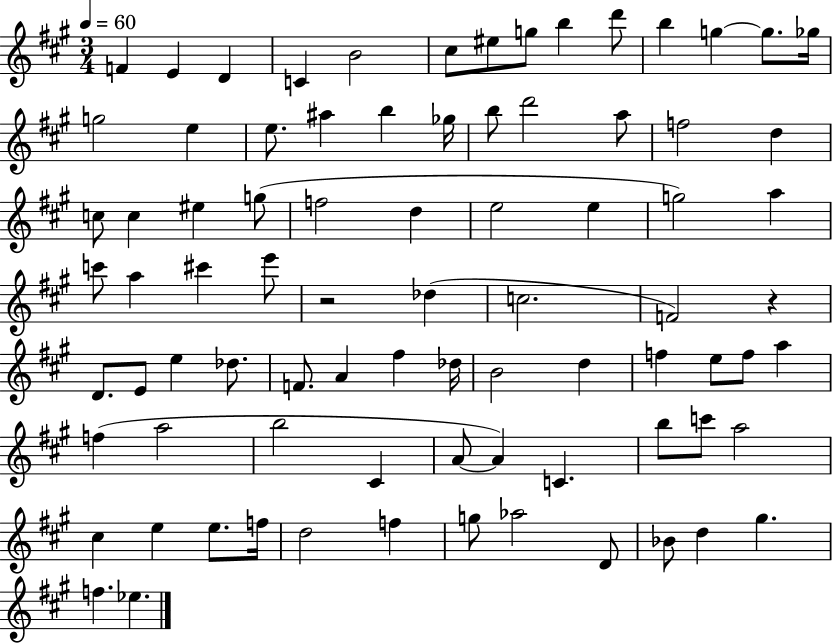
X:1
T:
M:3/4
L:1/8
Q:1/4=60
K:A
=F2 E2 D2 | =C2 B4 | c ^e =g b2 d' | b2 =g2- =g3/2 _g/2 |
=g4 e2 | e3/2 ^a2 b2 _g/2 | b d'4 a | =f4 d2 |
=c =c2 ^e2 (=g | =f4 d2 | e4 e2 | =g4) a2 |
=c' a2 ^c'2 e' | z4 (_d2 | =c6 | =F4) z2 |
D3/2 E e2 _d3/2 | =F3/2 A2 ^f2 _d/2 | B4 d2 | =f2 e =f a2 |
(=f2 a4 | b4 C2 | A- A2) =C3 | b =c' a4 |
c2 e2 e3/2 =f/2 | d4 =f2 | =g _a4 D | _B d2 g3 |
=f3 _e3 |]